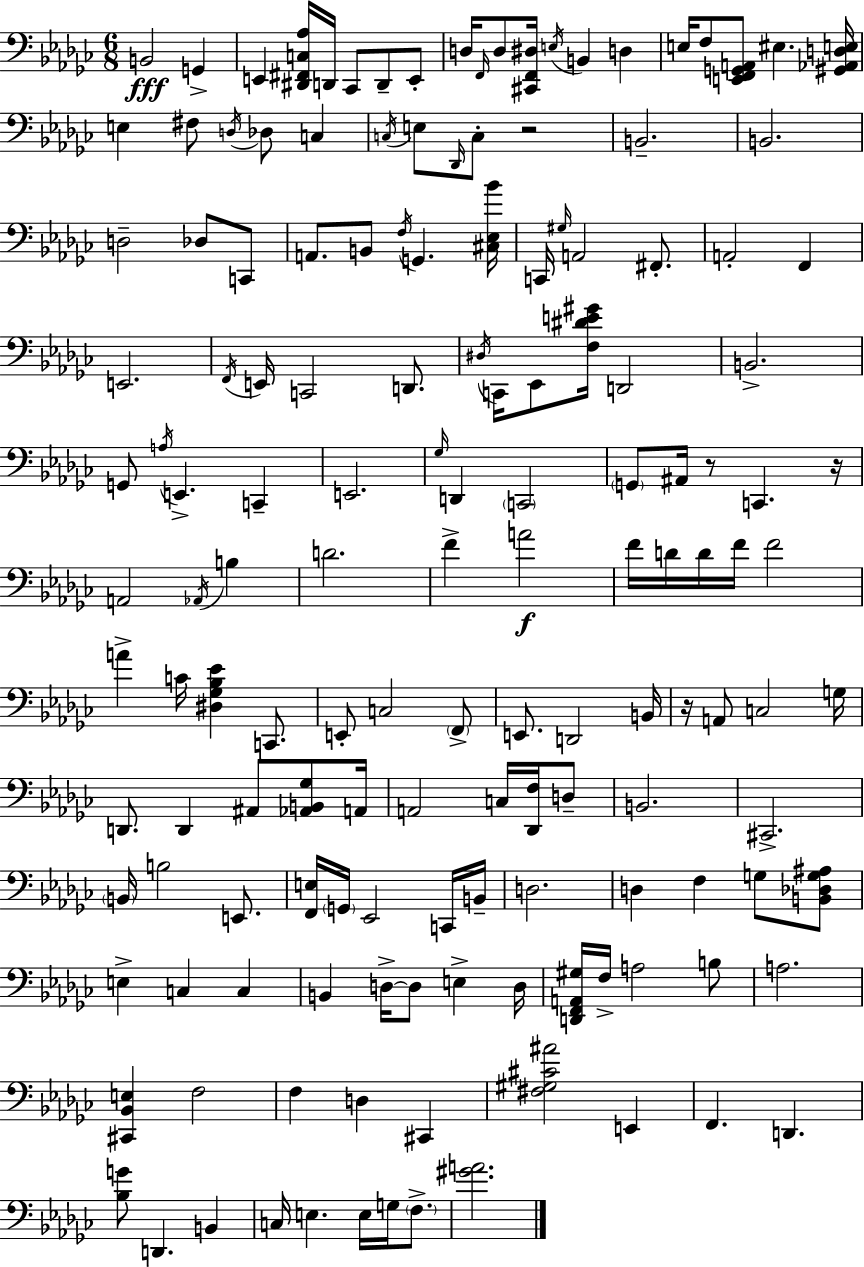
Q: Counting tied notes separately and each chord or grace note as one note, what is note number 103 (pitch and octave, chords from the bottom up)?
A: B2